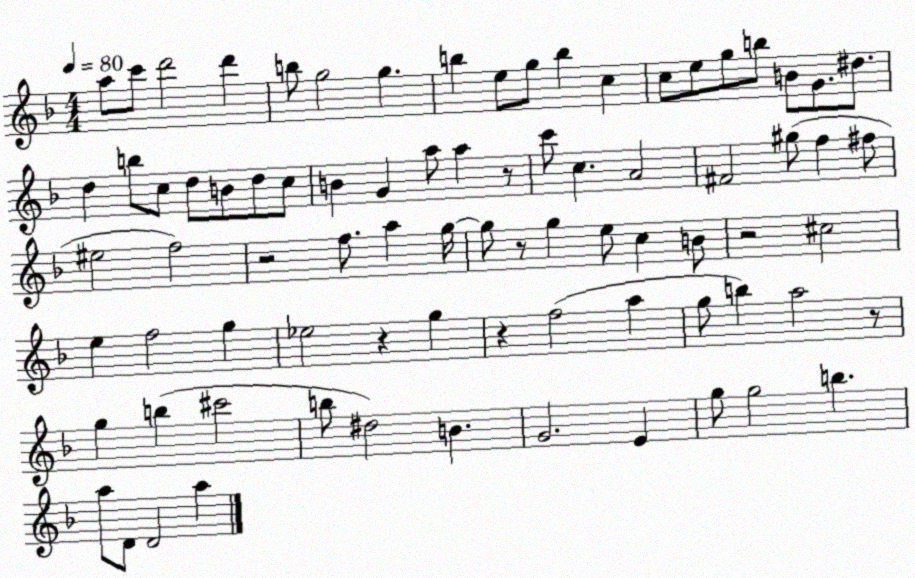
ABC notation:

X:1
T:
M:4/4
L:1/8
Q:1/4=80
K:F
a c' d'4 d'2 | =b g4 g3 | =b2 e g =b2 c2 | c e g =b =B G3/2 ^d3/2 |
d2 =b c d =B d c | =B2 G2 a a2 z | c' c3 A4 | ^F4 (^g =f2 ^f |
^e4 f4) | z4 f3/2 a2 g/2- | g z g2 e c2 =B | z4 ^c4 |
e2 f4 g2 | _e4 z2 g2 | z2 (f4 a2 | g =b2) a4 z |
g2 (=b2 ^c'4 | =b ^d4) =B3 | G6 E2 | g g4 =b3 |
a D D4 a2 |]